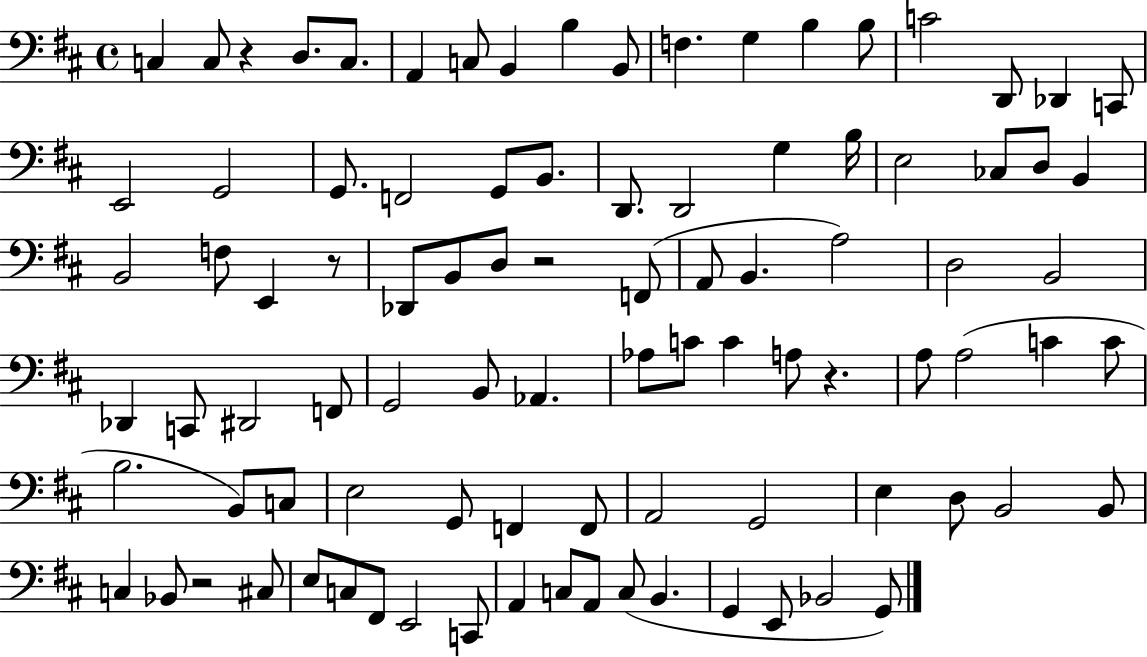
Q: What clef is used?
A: bass